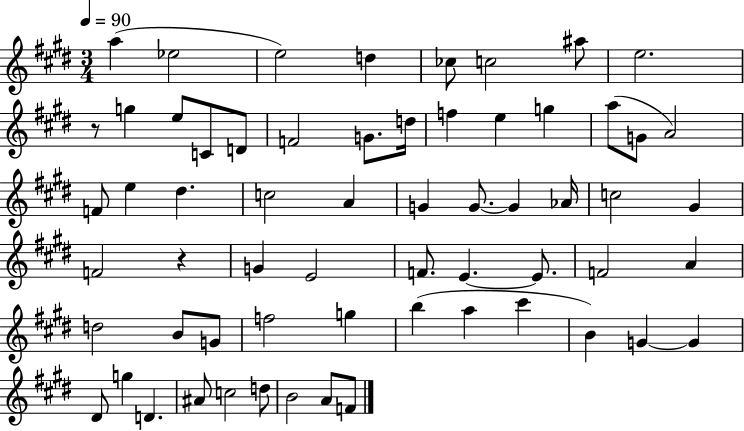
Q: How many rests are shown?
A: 2